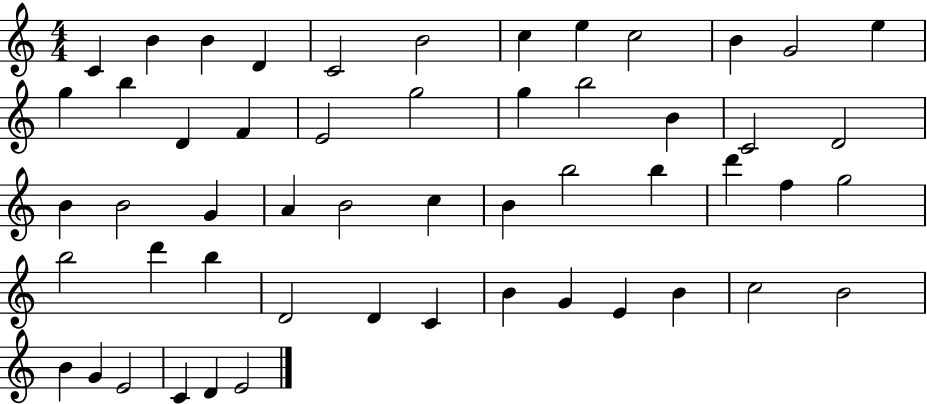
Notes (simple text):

C4/q B4/q B4/q D4/q C4/h B4/h C5/q E5/q C5/h B4/q G4/h E5/q G5/q B5/q D4/q F4/q E4/h G5/h G5/q B5/h B4/q C4/h D4/h B4/q B4/h G4/q A4/q B4/h C5/q B4/q B5/h B5/q D6/q F5/q G5/h B5/h D6/q B5/q D4/h D4/q C4/q B4/q G4/q E4/q B4/q C5/h B4/h B4/q G4/q E4/h C4/q D4/q E4/h